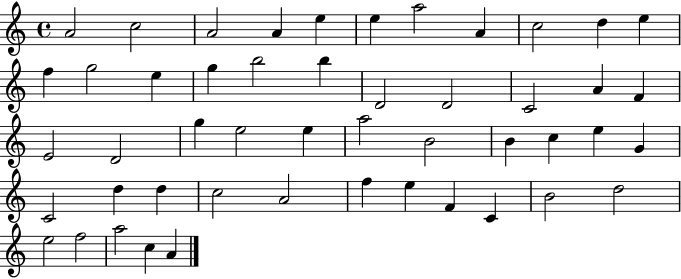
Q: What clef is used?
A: treble